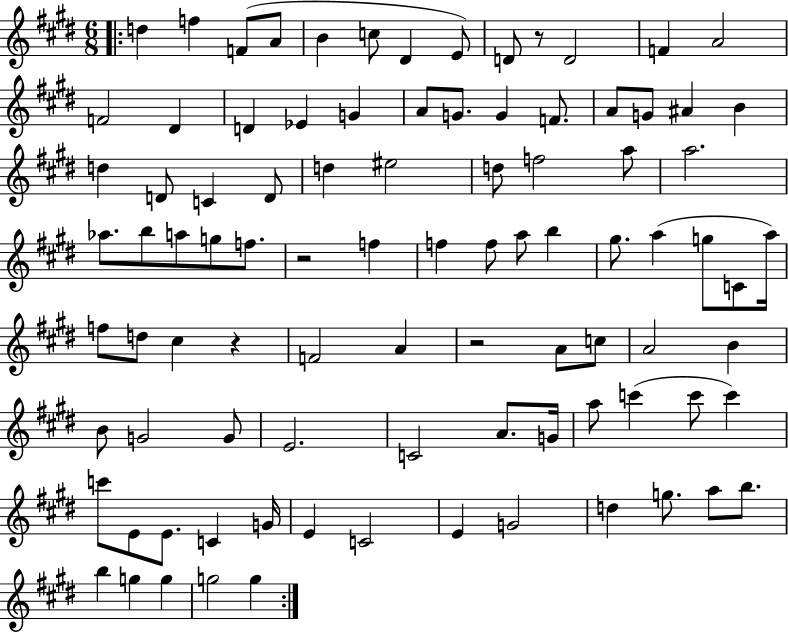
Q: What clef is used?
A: treble